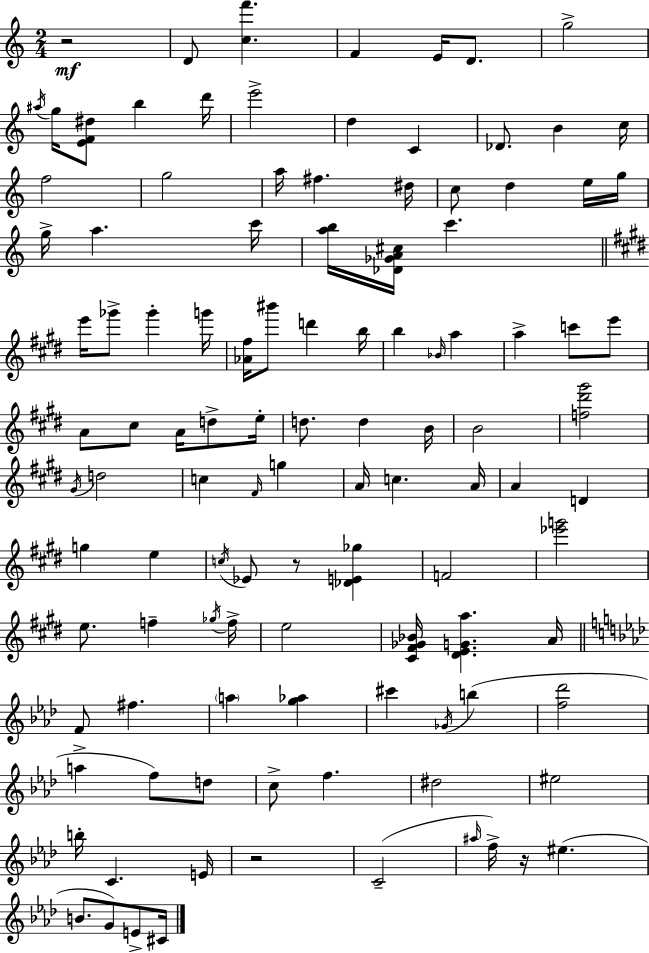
{
  \clef treble
  \numericTimeSignature
  \time 2/4
  \key a \minor
  r2\mf | d'8 <c'' f'''>4. | f'4 e'16 d'8. | g''2-> | \break \acciaccatura { ais''16 } g''16 <e' f' dis''>8 b''4 d'''16 | e'''2-> | d''4 c'4 | des'8. b'4 c''16 | \break f''2 | g''2 | a''16 fis''4. dis''16 | c''8 d''4 e''16 g''16 | \break g''16-> a''4. c'''16 | <a'' b''>16 <des' ges' a' cis''>16 c'''4. | \bar "||" \break \key e \major e'''16 ges'''8-> ges'''4-. g'''16 | <aes' fis''>16 bis'''8 d'''4 b''16 | b''4 \grace { bes'16 } a''4 | a''4-> c'''8 e'''8 | \break a'8 cis''8 a'16 d''8-> e''16-. | d''8. d''4 b'16 | b'2 | <f'' dis''' gis'''>2 | \break \acciaccatura { gis'16 } d''2 | c''4 \grace { fis'16 } g''4 | a'16 c''4. a'16 | a'4 d'4 | \break g''4 e''4 | \acciaccatura { c''16 } ees'8 r8 <des' e' ges''>4 | f'2 | <ees''' g'''>2 | \break e''8. f''4-- \acciaccatura { ges''16 } f''16-> | e''2 | <cis' fis' ges' bes'>16 <dis' e' g' a''>4. a'16 | \bar "||" \break \key aes \major f'8 fis''4. | \parenthesize a''4 <g'' aes''>4 | cis'''4 \acciaccatura { ges'16 } b''4( | <f'' des'''>2 | \break a''4-> f''8) d''8 | c''8-> f''4. | dis''2 | eis''2 | \break b''16-. c'4. e'16 | r2 | c'2--( | \grace { ais''16 } f''16->) r16 eis''4.( | \break b'8. g'8) e'8-> cis'16 | \bar "|."
}